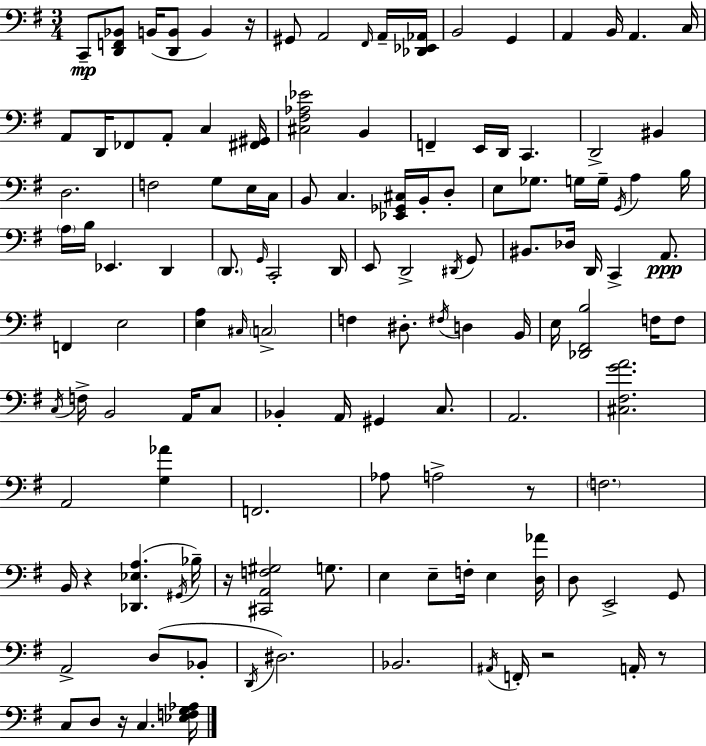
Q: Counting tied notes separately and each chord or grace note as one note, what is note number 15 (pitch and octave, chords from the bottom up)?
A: A2